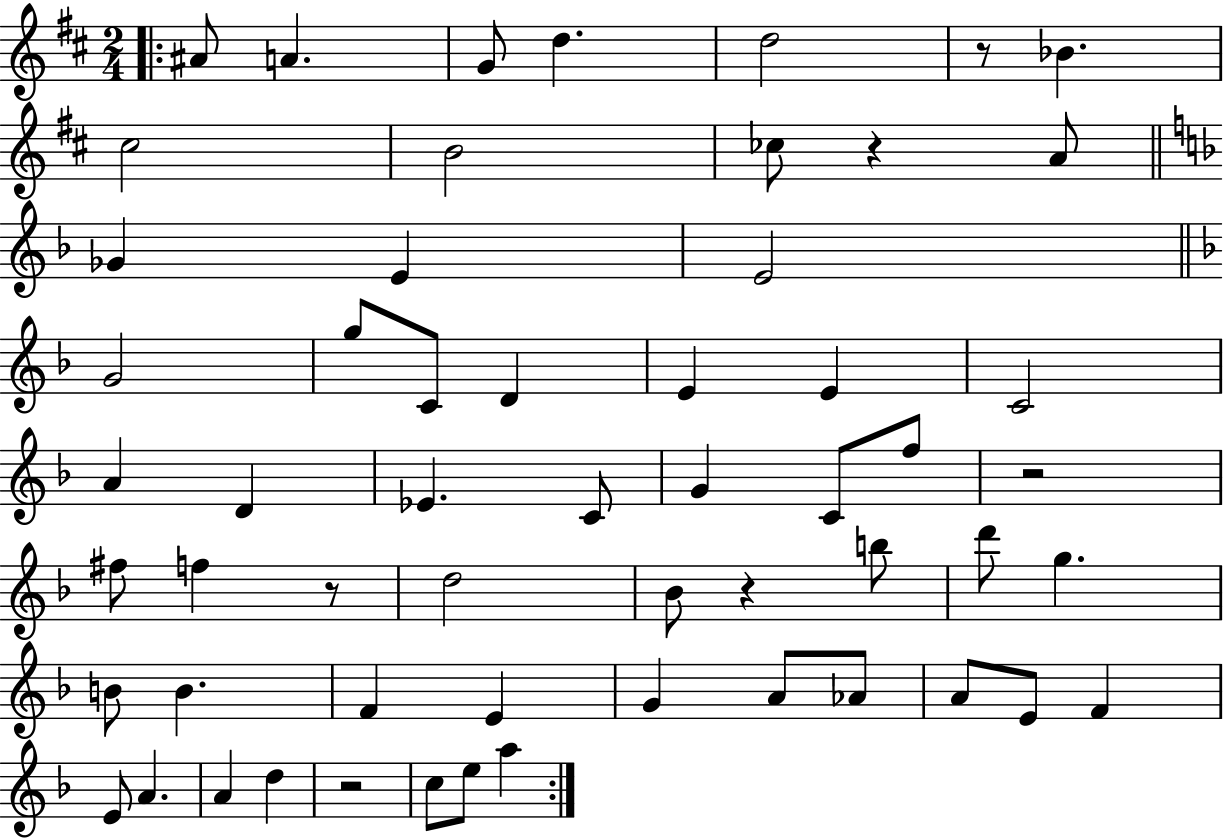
X:1
T:
M:2/4
L:1/8
K:D
|: ^A =A3 | G d3 | d4 | z _B3 |
c4 | B4 | _c z2 A ||
K:F
_G2 E2 | E4 ||
K:Dm
G4 | g C D2 | E2 E2 | C4 |
A2 D2 | _E3 C | G2 C f | z4 |
^f =f2 z | d4 | B z2 =b | d' g3 |
=B =B3 | F2 E2 | G2 A _A | A E F2 |
E A3 | A2 d2 | z4 | c e a2 :|